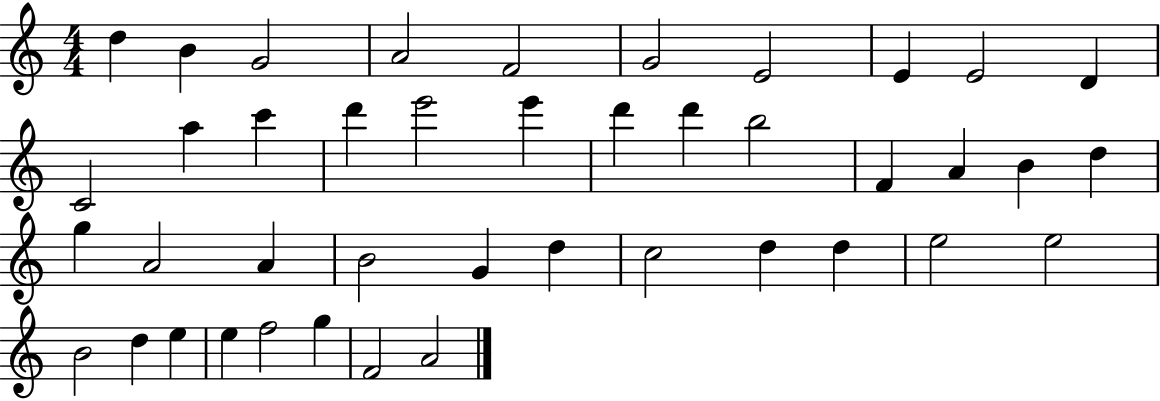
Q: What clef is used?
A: treble